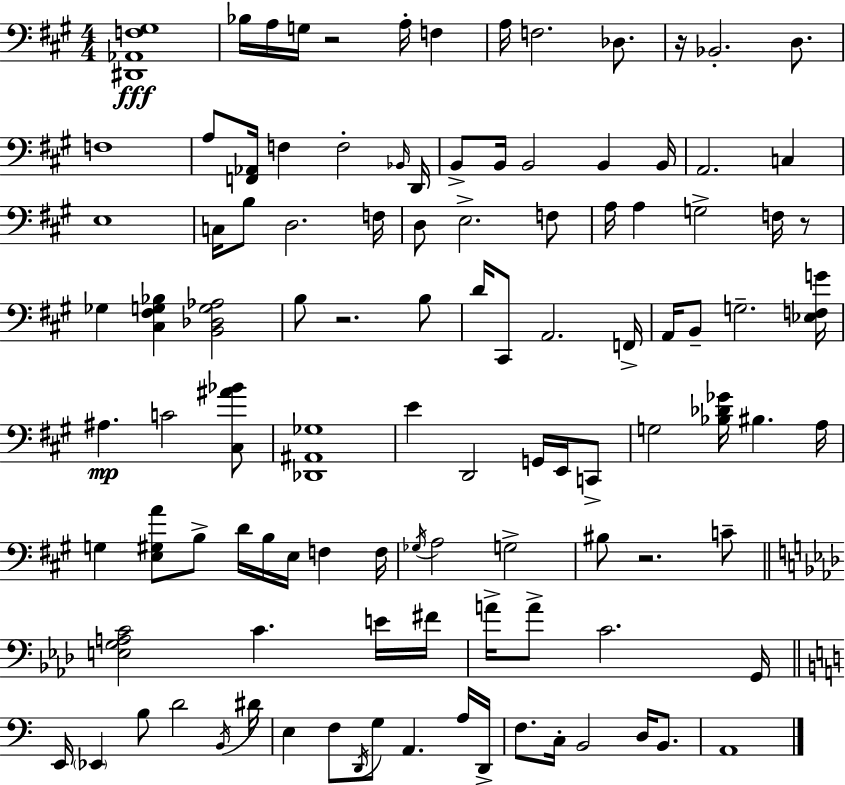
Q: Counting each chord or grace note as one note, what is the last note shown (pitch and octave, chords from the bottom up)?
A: A2